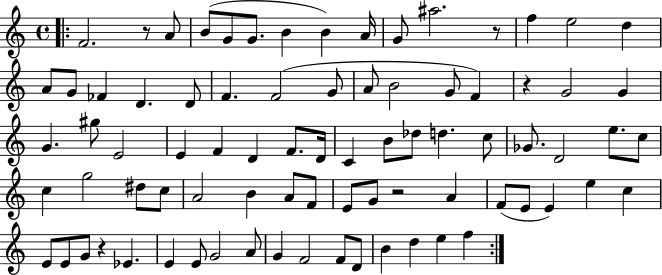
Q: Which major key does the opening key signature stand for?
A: C major